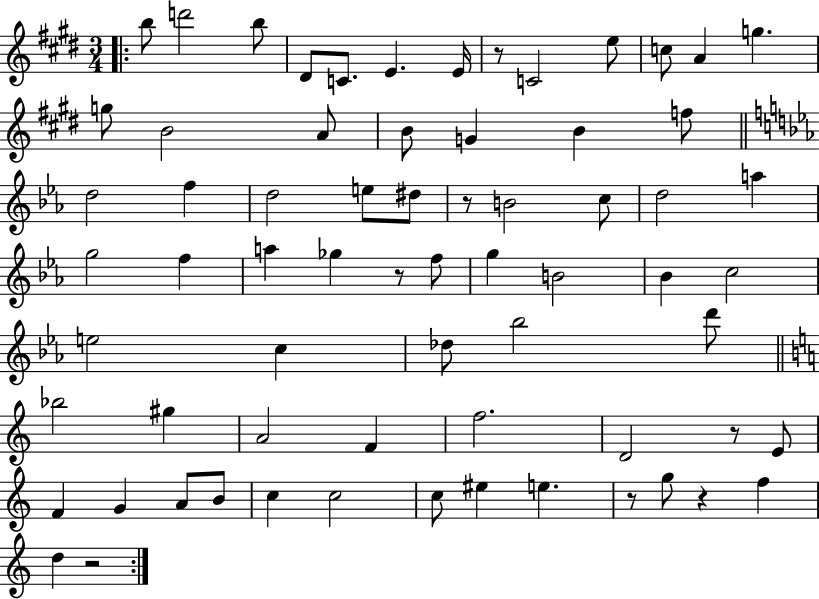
B5/e D6/h B5/e D#4/e C4/e. E4/q. E4/s R/e C4/h E5/e C5/e A4/q G5/q. G5/e B4/h A4/e B4/e G4/q B4/q F5/e D5/h F5/q D5/h E5/e D#5/e R/e B4/h C5/e D5/h A5/q G5/h F5/q A5/q Gb5/q R/e F5/e G5/q B4/h Bb4/q C5/h E5/h C5/q Db5/e Bb5/h D6/e Bb5/h G#5/q A4/h F4/q F5/h. D4/h R/e E4/e F4/q G4/q A4/e B4/e C5/q C5/h C5/e E#5/q E5/q. R/e G5/e R/q F5/q D5/q R/h